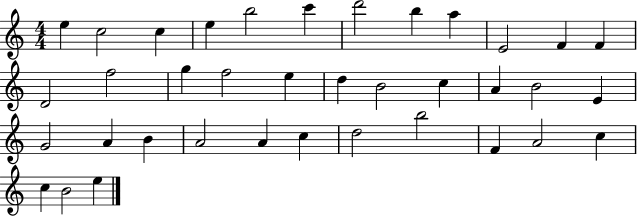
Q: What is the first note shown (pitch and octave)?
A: E5